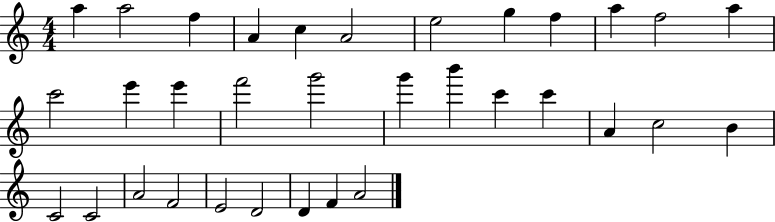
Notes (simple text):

A5/q A5/h F5/q A4/q C5/q A4/h E5/h G5/q F5/q A5/q F5/h A5/q C6/h E6/q E6/q F6/h G6/h G6/q B6/q C6/q C6/q A4/q C5/h B4/q C4/h C4/h A4/h F4/h E4/h D4/h D4/q F4/q A4/h